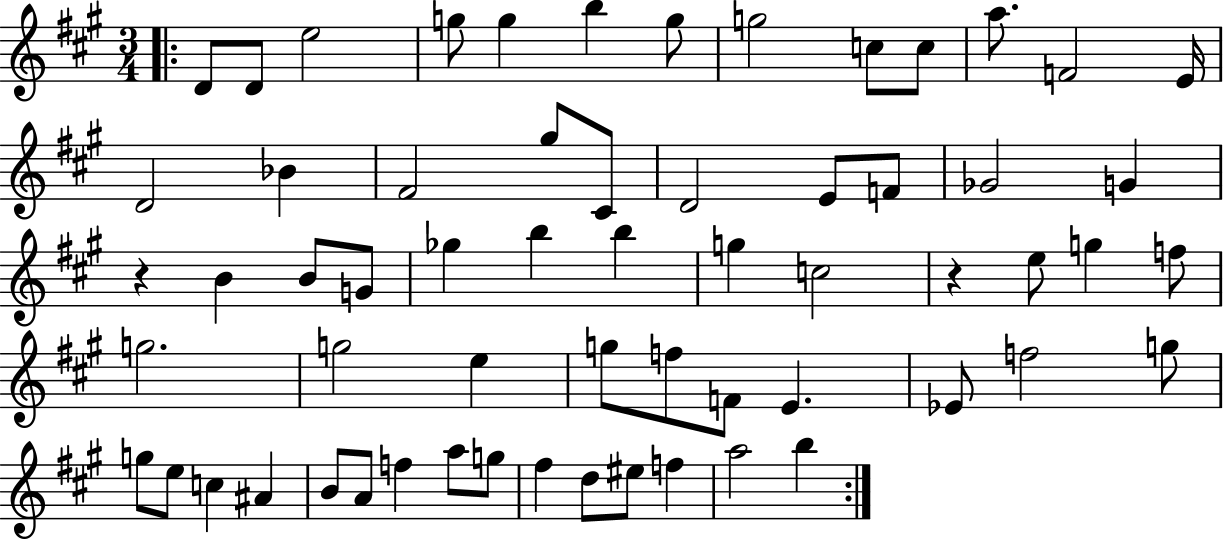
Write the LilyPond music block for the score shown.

{
  \clef treble
  \numericTimeSignature
  \time 3/4
  \key a \major
  \repeat volta 2 { \bar ".|:" d'8 d'8 e''2 | g''8 g''4 b''4 g''8 | g''2 c''8 c''8 | a''8. f'2 e'16 | \break d'2 bes'4 | fis'2 gis''8 cis'8 | d'2 e'8 f'8 | ges'2 g'4 | \break r4 b'4 b'8 g'8 | ges''4 b''4 b''4 | g''4 c''2 | r4 e''8 g''4 f''8 | \break g''2. | g''2 e''4 | g''8 f''8 f'8 e'4. | ees'8 f''2 g''8 | \break g''8 e''8 c''4 ais'4 | b'8 a'8 f''4 a''8 g''8 | fis''4 d''8 eis''8 f''4 | a''2 b''4 | \break }
}